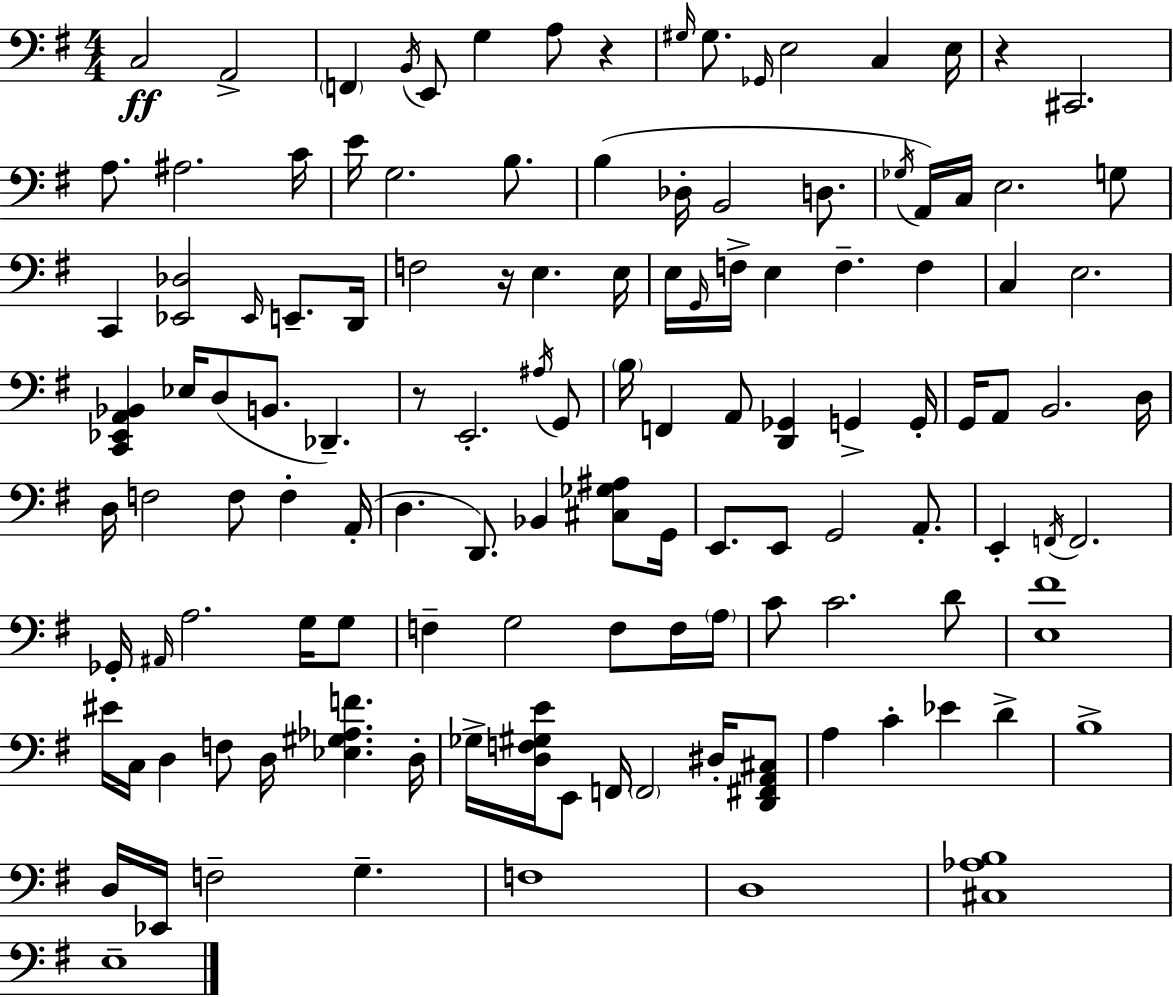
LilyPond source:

{
  \clef bass
  \numericTimeSignature
  \time 4/4
  \key g \major
  c2\ff a,2-> | \parenthesize f,4 \acciaccatura { b,16 } e,8 g4 a8 r4 | \grace { gis16 } gis8. \grace { ges,16 } e2 c4 e16 | r4 cis,2. | \break a8. ais2. c'16 | e'16 g2. b8. | b4( des16-. b,2 d8. | \acciaccatura { ges16 }) a,16 c16 e2. g8 | \break c,4 <ees, des>2 \grace { ees,16 } e,8.-- d,16 | f2 r16 e4. e16 | e16 \grace { g,16 } f16-> e4 f4.-- f4 | c4 e2. | \break <c, ees, a, bes,>4 ees16 d8( b,8. des,4.--) | r8 e,2.-. \acciaccatura { ais16 } g,8 | \parenthesize b16 f,4 a,8 <d, ges,>4 g,4-> g,16-. | g,16 a,8 b,2. d16 | \break d16 f2 f8 f4-. a,16-.( | d4. d,8.) bes,4 <cis ges ais>8 g,16 | e,8. e,8 g,2 a,8.-. | e,4-. \acciaccatura { f,16 } f,2. | \break ges,16-. \grace { ais,16 } a2. g16 g8 | f4-- g2 f8 f16 \parenthesize a16 | c'8 c'2. d'8 | <e fis'>1 | \break eis'16 c16 d4 f8 d16 <ees gis aes f'>4. d16-. | ges16-> <d f gis e'>16 e,8 f,16 \parenthesize f,2 dis16-. <d, fis, a, cis>8 | a4 c'4-. ees'4 d'4-> | b1-> | \break d16 ees,16 f2-- g4.-- | f1 | d1 | <cis aes b>1 | \break e1-- | \bar "|."
}